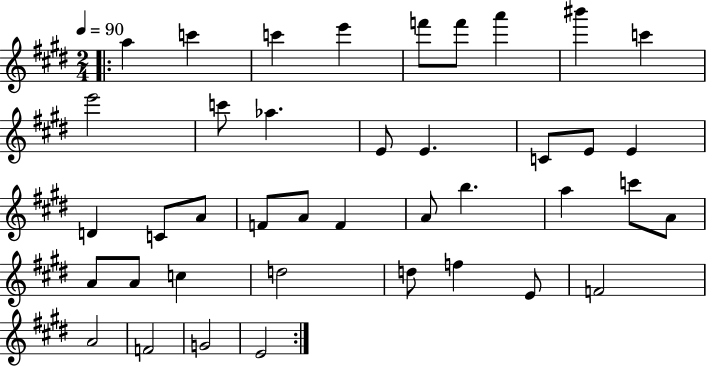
A5/q C6/q C6/q E6/q F6/e F6/e A6/q B#6/q C6/q E6/h C6/e Ab5/q. E4/e E4/q. C4/e E4/e E4/q D4/q C4/e A4/e F4/e A4/e F4/q A4/e B5/q. A5/q C6/e A4/e A4/e A4/e C5/q D5/h D5/e F5/q E4/e F4/h A4/h F4/h G4/h E4/h